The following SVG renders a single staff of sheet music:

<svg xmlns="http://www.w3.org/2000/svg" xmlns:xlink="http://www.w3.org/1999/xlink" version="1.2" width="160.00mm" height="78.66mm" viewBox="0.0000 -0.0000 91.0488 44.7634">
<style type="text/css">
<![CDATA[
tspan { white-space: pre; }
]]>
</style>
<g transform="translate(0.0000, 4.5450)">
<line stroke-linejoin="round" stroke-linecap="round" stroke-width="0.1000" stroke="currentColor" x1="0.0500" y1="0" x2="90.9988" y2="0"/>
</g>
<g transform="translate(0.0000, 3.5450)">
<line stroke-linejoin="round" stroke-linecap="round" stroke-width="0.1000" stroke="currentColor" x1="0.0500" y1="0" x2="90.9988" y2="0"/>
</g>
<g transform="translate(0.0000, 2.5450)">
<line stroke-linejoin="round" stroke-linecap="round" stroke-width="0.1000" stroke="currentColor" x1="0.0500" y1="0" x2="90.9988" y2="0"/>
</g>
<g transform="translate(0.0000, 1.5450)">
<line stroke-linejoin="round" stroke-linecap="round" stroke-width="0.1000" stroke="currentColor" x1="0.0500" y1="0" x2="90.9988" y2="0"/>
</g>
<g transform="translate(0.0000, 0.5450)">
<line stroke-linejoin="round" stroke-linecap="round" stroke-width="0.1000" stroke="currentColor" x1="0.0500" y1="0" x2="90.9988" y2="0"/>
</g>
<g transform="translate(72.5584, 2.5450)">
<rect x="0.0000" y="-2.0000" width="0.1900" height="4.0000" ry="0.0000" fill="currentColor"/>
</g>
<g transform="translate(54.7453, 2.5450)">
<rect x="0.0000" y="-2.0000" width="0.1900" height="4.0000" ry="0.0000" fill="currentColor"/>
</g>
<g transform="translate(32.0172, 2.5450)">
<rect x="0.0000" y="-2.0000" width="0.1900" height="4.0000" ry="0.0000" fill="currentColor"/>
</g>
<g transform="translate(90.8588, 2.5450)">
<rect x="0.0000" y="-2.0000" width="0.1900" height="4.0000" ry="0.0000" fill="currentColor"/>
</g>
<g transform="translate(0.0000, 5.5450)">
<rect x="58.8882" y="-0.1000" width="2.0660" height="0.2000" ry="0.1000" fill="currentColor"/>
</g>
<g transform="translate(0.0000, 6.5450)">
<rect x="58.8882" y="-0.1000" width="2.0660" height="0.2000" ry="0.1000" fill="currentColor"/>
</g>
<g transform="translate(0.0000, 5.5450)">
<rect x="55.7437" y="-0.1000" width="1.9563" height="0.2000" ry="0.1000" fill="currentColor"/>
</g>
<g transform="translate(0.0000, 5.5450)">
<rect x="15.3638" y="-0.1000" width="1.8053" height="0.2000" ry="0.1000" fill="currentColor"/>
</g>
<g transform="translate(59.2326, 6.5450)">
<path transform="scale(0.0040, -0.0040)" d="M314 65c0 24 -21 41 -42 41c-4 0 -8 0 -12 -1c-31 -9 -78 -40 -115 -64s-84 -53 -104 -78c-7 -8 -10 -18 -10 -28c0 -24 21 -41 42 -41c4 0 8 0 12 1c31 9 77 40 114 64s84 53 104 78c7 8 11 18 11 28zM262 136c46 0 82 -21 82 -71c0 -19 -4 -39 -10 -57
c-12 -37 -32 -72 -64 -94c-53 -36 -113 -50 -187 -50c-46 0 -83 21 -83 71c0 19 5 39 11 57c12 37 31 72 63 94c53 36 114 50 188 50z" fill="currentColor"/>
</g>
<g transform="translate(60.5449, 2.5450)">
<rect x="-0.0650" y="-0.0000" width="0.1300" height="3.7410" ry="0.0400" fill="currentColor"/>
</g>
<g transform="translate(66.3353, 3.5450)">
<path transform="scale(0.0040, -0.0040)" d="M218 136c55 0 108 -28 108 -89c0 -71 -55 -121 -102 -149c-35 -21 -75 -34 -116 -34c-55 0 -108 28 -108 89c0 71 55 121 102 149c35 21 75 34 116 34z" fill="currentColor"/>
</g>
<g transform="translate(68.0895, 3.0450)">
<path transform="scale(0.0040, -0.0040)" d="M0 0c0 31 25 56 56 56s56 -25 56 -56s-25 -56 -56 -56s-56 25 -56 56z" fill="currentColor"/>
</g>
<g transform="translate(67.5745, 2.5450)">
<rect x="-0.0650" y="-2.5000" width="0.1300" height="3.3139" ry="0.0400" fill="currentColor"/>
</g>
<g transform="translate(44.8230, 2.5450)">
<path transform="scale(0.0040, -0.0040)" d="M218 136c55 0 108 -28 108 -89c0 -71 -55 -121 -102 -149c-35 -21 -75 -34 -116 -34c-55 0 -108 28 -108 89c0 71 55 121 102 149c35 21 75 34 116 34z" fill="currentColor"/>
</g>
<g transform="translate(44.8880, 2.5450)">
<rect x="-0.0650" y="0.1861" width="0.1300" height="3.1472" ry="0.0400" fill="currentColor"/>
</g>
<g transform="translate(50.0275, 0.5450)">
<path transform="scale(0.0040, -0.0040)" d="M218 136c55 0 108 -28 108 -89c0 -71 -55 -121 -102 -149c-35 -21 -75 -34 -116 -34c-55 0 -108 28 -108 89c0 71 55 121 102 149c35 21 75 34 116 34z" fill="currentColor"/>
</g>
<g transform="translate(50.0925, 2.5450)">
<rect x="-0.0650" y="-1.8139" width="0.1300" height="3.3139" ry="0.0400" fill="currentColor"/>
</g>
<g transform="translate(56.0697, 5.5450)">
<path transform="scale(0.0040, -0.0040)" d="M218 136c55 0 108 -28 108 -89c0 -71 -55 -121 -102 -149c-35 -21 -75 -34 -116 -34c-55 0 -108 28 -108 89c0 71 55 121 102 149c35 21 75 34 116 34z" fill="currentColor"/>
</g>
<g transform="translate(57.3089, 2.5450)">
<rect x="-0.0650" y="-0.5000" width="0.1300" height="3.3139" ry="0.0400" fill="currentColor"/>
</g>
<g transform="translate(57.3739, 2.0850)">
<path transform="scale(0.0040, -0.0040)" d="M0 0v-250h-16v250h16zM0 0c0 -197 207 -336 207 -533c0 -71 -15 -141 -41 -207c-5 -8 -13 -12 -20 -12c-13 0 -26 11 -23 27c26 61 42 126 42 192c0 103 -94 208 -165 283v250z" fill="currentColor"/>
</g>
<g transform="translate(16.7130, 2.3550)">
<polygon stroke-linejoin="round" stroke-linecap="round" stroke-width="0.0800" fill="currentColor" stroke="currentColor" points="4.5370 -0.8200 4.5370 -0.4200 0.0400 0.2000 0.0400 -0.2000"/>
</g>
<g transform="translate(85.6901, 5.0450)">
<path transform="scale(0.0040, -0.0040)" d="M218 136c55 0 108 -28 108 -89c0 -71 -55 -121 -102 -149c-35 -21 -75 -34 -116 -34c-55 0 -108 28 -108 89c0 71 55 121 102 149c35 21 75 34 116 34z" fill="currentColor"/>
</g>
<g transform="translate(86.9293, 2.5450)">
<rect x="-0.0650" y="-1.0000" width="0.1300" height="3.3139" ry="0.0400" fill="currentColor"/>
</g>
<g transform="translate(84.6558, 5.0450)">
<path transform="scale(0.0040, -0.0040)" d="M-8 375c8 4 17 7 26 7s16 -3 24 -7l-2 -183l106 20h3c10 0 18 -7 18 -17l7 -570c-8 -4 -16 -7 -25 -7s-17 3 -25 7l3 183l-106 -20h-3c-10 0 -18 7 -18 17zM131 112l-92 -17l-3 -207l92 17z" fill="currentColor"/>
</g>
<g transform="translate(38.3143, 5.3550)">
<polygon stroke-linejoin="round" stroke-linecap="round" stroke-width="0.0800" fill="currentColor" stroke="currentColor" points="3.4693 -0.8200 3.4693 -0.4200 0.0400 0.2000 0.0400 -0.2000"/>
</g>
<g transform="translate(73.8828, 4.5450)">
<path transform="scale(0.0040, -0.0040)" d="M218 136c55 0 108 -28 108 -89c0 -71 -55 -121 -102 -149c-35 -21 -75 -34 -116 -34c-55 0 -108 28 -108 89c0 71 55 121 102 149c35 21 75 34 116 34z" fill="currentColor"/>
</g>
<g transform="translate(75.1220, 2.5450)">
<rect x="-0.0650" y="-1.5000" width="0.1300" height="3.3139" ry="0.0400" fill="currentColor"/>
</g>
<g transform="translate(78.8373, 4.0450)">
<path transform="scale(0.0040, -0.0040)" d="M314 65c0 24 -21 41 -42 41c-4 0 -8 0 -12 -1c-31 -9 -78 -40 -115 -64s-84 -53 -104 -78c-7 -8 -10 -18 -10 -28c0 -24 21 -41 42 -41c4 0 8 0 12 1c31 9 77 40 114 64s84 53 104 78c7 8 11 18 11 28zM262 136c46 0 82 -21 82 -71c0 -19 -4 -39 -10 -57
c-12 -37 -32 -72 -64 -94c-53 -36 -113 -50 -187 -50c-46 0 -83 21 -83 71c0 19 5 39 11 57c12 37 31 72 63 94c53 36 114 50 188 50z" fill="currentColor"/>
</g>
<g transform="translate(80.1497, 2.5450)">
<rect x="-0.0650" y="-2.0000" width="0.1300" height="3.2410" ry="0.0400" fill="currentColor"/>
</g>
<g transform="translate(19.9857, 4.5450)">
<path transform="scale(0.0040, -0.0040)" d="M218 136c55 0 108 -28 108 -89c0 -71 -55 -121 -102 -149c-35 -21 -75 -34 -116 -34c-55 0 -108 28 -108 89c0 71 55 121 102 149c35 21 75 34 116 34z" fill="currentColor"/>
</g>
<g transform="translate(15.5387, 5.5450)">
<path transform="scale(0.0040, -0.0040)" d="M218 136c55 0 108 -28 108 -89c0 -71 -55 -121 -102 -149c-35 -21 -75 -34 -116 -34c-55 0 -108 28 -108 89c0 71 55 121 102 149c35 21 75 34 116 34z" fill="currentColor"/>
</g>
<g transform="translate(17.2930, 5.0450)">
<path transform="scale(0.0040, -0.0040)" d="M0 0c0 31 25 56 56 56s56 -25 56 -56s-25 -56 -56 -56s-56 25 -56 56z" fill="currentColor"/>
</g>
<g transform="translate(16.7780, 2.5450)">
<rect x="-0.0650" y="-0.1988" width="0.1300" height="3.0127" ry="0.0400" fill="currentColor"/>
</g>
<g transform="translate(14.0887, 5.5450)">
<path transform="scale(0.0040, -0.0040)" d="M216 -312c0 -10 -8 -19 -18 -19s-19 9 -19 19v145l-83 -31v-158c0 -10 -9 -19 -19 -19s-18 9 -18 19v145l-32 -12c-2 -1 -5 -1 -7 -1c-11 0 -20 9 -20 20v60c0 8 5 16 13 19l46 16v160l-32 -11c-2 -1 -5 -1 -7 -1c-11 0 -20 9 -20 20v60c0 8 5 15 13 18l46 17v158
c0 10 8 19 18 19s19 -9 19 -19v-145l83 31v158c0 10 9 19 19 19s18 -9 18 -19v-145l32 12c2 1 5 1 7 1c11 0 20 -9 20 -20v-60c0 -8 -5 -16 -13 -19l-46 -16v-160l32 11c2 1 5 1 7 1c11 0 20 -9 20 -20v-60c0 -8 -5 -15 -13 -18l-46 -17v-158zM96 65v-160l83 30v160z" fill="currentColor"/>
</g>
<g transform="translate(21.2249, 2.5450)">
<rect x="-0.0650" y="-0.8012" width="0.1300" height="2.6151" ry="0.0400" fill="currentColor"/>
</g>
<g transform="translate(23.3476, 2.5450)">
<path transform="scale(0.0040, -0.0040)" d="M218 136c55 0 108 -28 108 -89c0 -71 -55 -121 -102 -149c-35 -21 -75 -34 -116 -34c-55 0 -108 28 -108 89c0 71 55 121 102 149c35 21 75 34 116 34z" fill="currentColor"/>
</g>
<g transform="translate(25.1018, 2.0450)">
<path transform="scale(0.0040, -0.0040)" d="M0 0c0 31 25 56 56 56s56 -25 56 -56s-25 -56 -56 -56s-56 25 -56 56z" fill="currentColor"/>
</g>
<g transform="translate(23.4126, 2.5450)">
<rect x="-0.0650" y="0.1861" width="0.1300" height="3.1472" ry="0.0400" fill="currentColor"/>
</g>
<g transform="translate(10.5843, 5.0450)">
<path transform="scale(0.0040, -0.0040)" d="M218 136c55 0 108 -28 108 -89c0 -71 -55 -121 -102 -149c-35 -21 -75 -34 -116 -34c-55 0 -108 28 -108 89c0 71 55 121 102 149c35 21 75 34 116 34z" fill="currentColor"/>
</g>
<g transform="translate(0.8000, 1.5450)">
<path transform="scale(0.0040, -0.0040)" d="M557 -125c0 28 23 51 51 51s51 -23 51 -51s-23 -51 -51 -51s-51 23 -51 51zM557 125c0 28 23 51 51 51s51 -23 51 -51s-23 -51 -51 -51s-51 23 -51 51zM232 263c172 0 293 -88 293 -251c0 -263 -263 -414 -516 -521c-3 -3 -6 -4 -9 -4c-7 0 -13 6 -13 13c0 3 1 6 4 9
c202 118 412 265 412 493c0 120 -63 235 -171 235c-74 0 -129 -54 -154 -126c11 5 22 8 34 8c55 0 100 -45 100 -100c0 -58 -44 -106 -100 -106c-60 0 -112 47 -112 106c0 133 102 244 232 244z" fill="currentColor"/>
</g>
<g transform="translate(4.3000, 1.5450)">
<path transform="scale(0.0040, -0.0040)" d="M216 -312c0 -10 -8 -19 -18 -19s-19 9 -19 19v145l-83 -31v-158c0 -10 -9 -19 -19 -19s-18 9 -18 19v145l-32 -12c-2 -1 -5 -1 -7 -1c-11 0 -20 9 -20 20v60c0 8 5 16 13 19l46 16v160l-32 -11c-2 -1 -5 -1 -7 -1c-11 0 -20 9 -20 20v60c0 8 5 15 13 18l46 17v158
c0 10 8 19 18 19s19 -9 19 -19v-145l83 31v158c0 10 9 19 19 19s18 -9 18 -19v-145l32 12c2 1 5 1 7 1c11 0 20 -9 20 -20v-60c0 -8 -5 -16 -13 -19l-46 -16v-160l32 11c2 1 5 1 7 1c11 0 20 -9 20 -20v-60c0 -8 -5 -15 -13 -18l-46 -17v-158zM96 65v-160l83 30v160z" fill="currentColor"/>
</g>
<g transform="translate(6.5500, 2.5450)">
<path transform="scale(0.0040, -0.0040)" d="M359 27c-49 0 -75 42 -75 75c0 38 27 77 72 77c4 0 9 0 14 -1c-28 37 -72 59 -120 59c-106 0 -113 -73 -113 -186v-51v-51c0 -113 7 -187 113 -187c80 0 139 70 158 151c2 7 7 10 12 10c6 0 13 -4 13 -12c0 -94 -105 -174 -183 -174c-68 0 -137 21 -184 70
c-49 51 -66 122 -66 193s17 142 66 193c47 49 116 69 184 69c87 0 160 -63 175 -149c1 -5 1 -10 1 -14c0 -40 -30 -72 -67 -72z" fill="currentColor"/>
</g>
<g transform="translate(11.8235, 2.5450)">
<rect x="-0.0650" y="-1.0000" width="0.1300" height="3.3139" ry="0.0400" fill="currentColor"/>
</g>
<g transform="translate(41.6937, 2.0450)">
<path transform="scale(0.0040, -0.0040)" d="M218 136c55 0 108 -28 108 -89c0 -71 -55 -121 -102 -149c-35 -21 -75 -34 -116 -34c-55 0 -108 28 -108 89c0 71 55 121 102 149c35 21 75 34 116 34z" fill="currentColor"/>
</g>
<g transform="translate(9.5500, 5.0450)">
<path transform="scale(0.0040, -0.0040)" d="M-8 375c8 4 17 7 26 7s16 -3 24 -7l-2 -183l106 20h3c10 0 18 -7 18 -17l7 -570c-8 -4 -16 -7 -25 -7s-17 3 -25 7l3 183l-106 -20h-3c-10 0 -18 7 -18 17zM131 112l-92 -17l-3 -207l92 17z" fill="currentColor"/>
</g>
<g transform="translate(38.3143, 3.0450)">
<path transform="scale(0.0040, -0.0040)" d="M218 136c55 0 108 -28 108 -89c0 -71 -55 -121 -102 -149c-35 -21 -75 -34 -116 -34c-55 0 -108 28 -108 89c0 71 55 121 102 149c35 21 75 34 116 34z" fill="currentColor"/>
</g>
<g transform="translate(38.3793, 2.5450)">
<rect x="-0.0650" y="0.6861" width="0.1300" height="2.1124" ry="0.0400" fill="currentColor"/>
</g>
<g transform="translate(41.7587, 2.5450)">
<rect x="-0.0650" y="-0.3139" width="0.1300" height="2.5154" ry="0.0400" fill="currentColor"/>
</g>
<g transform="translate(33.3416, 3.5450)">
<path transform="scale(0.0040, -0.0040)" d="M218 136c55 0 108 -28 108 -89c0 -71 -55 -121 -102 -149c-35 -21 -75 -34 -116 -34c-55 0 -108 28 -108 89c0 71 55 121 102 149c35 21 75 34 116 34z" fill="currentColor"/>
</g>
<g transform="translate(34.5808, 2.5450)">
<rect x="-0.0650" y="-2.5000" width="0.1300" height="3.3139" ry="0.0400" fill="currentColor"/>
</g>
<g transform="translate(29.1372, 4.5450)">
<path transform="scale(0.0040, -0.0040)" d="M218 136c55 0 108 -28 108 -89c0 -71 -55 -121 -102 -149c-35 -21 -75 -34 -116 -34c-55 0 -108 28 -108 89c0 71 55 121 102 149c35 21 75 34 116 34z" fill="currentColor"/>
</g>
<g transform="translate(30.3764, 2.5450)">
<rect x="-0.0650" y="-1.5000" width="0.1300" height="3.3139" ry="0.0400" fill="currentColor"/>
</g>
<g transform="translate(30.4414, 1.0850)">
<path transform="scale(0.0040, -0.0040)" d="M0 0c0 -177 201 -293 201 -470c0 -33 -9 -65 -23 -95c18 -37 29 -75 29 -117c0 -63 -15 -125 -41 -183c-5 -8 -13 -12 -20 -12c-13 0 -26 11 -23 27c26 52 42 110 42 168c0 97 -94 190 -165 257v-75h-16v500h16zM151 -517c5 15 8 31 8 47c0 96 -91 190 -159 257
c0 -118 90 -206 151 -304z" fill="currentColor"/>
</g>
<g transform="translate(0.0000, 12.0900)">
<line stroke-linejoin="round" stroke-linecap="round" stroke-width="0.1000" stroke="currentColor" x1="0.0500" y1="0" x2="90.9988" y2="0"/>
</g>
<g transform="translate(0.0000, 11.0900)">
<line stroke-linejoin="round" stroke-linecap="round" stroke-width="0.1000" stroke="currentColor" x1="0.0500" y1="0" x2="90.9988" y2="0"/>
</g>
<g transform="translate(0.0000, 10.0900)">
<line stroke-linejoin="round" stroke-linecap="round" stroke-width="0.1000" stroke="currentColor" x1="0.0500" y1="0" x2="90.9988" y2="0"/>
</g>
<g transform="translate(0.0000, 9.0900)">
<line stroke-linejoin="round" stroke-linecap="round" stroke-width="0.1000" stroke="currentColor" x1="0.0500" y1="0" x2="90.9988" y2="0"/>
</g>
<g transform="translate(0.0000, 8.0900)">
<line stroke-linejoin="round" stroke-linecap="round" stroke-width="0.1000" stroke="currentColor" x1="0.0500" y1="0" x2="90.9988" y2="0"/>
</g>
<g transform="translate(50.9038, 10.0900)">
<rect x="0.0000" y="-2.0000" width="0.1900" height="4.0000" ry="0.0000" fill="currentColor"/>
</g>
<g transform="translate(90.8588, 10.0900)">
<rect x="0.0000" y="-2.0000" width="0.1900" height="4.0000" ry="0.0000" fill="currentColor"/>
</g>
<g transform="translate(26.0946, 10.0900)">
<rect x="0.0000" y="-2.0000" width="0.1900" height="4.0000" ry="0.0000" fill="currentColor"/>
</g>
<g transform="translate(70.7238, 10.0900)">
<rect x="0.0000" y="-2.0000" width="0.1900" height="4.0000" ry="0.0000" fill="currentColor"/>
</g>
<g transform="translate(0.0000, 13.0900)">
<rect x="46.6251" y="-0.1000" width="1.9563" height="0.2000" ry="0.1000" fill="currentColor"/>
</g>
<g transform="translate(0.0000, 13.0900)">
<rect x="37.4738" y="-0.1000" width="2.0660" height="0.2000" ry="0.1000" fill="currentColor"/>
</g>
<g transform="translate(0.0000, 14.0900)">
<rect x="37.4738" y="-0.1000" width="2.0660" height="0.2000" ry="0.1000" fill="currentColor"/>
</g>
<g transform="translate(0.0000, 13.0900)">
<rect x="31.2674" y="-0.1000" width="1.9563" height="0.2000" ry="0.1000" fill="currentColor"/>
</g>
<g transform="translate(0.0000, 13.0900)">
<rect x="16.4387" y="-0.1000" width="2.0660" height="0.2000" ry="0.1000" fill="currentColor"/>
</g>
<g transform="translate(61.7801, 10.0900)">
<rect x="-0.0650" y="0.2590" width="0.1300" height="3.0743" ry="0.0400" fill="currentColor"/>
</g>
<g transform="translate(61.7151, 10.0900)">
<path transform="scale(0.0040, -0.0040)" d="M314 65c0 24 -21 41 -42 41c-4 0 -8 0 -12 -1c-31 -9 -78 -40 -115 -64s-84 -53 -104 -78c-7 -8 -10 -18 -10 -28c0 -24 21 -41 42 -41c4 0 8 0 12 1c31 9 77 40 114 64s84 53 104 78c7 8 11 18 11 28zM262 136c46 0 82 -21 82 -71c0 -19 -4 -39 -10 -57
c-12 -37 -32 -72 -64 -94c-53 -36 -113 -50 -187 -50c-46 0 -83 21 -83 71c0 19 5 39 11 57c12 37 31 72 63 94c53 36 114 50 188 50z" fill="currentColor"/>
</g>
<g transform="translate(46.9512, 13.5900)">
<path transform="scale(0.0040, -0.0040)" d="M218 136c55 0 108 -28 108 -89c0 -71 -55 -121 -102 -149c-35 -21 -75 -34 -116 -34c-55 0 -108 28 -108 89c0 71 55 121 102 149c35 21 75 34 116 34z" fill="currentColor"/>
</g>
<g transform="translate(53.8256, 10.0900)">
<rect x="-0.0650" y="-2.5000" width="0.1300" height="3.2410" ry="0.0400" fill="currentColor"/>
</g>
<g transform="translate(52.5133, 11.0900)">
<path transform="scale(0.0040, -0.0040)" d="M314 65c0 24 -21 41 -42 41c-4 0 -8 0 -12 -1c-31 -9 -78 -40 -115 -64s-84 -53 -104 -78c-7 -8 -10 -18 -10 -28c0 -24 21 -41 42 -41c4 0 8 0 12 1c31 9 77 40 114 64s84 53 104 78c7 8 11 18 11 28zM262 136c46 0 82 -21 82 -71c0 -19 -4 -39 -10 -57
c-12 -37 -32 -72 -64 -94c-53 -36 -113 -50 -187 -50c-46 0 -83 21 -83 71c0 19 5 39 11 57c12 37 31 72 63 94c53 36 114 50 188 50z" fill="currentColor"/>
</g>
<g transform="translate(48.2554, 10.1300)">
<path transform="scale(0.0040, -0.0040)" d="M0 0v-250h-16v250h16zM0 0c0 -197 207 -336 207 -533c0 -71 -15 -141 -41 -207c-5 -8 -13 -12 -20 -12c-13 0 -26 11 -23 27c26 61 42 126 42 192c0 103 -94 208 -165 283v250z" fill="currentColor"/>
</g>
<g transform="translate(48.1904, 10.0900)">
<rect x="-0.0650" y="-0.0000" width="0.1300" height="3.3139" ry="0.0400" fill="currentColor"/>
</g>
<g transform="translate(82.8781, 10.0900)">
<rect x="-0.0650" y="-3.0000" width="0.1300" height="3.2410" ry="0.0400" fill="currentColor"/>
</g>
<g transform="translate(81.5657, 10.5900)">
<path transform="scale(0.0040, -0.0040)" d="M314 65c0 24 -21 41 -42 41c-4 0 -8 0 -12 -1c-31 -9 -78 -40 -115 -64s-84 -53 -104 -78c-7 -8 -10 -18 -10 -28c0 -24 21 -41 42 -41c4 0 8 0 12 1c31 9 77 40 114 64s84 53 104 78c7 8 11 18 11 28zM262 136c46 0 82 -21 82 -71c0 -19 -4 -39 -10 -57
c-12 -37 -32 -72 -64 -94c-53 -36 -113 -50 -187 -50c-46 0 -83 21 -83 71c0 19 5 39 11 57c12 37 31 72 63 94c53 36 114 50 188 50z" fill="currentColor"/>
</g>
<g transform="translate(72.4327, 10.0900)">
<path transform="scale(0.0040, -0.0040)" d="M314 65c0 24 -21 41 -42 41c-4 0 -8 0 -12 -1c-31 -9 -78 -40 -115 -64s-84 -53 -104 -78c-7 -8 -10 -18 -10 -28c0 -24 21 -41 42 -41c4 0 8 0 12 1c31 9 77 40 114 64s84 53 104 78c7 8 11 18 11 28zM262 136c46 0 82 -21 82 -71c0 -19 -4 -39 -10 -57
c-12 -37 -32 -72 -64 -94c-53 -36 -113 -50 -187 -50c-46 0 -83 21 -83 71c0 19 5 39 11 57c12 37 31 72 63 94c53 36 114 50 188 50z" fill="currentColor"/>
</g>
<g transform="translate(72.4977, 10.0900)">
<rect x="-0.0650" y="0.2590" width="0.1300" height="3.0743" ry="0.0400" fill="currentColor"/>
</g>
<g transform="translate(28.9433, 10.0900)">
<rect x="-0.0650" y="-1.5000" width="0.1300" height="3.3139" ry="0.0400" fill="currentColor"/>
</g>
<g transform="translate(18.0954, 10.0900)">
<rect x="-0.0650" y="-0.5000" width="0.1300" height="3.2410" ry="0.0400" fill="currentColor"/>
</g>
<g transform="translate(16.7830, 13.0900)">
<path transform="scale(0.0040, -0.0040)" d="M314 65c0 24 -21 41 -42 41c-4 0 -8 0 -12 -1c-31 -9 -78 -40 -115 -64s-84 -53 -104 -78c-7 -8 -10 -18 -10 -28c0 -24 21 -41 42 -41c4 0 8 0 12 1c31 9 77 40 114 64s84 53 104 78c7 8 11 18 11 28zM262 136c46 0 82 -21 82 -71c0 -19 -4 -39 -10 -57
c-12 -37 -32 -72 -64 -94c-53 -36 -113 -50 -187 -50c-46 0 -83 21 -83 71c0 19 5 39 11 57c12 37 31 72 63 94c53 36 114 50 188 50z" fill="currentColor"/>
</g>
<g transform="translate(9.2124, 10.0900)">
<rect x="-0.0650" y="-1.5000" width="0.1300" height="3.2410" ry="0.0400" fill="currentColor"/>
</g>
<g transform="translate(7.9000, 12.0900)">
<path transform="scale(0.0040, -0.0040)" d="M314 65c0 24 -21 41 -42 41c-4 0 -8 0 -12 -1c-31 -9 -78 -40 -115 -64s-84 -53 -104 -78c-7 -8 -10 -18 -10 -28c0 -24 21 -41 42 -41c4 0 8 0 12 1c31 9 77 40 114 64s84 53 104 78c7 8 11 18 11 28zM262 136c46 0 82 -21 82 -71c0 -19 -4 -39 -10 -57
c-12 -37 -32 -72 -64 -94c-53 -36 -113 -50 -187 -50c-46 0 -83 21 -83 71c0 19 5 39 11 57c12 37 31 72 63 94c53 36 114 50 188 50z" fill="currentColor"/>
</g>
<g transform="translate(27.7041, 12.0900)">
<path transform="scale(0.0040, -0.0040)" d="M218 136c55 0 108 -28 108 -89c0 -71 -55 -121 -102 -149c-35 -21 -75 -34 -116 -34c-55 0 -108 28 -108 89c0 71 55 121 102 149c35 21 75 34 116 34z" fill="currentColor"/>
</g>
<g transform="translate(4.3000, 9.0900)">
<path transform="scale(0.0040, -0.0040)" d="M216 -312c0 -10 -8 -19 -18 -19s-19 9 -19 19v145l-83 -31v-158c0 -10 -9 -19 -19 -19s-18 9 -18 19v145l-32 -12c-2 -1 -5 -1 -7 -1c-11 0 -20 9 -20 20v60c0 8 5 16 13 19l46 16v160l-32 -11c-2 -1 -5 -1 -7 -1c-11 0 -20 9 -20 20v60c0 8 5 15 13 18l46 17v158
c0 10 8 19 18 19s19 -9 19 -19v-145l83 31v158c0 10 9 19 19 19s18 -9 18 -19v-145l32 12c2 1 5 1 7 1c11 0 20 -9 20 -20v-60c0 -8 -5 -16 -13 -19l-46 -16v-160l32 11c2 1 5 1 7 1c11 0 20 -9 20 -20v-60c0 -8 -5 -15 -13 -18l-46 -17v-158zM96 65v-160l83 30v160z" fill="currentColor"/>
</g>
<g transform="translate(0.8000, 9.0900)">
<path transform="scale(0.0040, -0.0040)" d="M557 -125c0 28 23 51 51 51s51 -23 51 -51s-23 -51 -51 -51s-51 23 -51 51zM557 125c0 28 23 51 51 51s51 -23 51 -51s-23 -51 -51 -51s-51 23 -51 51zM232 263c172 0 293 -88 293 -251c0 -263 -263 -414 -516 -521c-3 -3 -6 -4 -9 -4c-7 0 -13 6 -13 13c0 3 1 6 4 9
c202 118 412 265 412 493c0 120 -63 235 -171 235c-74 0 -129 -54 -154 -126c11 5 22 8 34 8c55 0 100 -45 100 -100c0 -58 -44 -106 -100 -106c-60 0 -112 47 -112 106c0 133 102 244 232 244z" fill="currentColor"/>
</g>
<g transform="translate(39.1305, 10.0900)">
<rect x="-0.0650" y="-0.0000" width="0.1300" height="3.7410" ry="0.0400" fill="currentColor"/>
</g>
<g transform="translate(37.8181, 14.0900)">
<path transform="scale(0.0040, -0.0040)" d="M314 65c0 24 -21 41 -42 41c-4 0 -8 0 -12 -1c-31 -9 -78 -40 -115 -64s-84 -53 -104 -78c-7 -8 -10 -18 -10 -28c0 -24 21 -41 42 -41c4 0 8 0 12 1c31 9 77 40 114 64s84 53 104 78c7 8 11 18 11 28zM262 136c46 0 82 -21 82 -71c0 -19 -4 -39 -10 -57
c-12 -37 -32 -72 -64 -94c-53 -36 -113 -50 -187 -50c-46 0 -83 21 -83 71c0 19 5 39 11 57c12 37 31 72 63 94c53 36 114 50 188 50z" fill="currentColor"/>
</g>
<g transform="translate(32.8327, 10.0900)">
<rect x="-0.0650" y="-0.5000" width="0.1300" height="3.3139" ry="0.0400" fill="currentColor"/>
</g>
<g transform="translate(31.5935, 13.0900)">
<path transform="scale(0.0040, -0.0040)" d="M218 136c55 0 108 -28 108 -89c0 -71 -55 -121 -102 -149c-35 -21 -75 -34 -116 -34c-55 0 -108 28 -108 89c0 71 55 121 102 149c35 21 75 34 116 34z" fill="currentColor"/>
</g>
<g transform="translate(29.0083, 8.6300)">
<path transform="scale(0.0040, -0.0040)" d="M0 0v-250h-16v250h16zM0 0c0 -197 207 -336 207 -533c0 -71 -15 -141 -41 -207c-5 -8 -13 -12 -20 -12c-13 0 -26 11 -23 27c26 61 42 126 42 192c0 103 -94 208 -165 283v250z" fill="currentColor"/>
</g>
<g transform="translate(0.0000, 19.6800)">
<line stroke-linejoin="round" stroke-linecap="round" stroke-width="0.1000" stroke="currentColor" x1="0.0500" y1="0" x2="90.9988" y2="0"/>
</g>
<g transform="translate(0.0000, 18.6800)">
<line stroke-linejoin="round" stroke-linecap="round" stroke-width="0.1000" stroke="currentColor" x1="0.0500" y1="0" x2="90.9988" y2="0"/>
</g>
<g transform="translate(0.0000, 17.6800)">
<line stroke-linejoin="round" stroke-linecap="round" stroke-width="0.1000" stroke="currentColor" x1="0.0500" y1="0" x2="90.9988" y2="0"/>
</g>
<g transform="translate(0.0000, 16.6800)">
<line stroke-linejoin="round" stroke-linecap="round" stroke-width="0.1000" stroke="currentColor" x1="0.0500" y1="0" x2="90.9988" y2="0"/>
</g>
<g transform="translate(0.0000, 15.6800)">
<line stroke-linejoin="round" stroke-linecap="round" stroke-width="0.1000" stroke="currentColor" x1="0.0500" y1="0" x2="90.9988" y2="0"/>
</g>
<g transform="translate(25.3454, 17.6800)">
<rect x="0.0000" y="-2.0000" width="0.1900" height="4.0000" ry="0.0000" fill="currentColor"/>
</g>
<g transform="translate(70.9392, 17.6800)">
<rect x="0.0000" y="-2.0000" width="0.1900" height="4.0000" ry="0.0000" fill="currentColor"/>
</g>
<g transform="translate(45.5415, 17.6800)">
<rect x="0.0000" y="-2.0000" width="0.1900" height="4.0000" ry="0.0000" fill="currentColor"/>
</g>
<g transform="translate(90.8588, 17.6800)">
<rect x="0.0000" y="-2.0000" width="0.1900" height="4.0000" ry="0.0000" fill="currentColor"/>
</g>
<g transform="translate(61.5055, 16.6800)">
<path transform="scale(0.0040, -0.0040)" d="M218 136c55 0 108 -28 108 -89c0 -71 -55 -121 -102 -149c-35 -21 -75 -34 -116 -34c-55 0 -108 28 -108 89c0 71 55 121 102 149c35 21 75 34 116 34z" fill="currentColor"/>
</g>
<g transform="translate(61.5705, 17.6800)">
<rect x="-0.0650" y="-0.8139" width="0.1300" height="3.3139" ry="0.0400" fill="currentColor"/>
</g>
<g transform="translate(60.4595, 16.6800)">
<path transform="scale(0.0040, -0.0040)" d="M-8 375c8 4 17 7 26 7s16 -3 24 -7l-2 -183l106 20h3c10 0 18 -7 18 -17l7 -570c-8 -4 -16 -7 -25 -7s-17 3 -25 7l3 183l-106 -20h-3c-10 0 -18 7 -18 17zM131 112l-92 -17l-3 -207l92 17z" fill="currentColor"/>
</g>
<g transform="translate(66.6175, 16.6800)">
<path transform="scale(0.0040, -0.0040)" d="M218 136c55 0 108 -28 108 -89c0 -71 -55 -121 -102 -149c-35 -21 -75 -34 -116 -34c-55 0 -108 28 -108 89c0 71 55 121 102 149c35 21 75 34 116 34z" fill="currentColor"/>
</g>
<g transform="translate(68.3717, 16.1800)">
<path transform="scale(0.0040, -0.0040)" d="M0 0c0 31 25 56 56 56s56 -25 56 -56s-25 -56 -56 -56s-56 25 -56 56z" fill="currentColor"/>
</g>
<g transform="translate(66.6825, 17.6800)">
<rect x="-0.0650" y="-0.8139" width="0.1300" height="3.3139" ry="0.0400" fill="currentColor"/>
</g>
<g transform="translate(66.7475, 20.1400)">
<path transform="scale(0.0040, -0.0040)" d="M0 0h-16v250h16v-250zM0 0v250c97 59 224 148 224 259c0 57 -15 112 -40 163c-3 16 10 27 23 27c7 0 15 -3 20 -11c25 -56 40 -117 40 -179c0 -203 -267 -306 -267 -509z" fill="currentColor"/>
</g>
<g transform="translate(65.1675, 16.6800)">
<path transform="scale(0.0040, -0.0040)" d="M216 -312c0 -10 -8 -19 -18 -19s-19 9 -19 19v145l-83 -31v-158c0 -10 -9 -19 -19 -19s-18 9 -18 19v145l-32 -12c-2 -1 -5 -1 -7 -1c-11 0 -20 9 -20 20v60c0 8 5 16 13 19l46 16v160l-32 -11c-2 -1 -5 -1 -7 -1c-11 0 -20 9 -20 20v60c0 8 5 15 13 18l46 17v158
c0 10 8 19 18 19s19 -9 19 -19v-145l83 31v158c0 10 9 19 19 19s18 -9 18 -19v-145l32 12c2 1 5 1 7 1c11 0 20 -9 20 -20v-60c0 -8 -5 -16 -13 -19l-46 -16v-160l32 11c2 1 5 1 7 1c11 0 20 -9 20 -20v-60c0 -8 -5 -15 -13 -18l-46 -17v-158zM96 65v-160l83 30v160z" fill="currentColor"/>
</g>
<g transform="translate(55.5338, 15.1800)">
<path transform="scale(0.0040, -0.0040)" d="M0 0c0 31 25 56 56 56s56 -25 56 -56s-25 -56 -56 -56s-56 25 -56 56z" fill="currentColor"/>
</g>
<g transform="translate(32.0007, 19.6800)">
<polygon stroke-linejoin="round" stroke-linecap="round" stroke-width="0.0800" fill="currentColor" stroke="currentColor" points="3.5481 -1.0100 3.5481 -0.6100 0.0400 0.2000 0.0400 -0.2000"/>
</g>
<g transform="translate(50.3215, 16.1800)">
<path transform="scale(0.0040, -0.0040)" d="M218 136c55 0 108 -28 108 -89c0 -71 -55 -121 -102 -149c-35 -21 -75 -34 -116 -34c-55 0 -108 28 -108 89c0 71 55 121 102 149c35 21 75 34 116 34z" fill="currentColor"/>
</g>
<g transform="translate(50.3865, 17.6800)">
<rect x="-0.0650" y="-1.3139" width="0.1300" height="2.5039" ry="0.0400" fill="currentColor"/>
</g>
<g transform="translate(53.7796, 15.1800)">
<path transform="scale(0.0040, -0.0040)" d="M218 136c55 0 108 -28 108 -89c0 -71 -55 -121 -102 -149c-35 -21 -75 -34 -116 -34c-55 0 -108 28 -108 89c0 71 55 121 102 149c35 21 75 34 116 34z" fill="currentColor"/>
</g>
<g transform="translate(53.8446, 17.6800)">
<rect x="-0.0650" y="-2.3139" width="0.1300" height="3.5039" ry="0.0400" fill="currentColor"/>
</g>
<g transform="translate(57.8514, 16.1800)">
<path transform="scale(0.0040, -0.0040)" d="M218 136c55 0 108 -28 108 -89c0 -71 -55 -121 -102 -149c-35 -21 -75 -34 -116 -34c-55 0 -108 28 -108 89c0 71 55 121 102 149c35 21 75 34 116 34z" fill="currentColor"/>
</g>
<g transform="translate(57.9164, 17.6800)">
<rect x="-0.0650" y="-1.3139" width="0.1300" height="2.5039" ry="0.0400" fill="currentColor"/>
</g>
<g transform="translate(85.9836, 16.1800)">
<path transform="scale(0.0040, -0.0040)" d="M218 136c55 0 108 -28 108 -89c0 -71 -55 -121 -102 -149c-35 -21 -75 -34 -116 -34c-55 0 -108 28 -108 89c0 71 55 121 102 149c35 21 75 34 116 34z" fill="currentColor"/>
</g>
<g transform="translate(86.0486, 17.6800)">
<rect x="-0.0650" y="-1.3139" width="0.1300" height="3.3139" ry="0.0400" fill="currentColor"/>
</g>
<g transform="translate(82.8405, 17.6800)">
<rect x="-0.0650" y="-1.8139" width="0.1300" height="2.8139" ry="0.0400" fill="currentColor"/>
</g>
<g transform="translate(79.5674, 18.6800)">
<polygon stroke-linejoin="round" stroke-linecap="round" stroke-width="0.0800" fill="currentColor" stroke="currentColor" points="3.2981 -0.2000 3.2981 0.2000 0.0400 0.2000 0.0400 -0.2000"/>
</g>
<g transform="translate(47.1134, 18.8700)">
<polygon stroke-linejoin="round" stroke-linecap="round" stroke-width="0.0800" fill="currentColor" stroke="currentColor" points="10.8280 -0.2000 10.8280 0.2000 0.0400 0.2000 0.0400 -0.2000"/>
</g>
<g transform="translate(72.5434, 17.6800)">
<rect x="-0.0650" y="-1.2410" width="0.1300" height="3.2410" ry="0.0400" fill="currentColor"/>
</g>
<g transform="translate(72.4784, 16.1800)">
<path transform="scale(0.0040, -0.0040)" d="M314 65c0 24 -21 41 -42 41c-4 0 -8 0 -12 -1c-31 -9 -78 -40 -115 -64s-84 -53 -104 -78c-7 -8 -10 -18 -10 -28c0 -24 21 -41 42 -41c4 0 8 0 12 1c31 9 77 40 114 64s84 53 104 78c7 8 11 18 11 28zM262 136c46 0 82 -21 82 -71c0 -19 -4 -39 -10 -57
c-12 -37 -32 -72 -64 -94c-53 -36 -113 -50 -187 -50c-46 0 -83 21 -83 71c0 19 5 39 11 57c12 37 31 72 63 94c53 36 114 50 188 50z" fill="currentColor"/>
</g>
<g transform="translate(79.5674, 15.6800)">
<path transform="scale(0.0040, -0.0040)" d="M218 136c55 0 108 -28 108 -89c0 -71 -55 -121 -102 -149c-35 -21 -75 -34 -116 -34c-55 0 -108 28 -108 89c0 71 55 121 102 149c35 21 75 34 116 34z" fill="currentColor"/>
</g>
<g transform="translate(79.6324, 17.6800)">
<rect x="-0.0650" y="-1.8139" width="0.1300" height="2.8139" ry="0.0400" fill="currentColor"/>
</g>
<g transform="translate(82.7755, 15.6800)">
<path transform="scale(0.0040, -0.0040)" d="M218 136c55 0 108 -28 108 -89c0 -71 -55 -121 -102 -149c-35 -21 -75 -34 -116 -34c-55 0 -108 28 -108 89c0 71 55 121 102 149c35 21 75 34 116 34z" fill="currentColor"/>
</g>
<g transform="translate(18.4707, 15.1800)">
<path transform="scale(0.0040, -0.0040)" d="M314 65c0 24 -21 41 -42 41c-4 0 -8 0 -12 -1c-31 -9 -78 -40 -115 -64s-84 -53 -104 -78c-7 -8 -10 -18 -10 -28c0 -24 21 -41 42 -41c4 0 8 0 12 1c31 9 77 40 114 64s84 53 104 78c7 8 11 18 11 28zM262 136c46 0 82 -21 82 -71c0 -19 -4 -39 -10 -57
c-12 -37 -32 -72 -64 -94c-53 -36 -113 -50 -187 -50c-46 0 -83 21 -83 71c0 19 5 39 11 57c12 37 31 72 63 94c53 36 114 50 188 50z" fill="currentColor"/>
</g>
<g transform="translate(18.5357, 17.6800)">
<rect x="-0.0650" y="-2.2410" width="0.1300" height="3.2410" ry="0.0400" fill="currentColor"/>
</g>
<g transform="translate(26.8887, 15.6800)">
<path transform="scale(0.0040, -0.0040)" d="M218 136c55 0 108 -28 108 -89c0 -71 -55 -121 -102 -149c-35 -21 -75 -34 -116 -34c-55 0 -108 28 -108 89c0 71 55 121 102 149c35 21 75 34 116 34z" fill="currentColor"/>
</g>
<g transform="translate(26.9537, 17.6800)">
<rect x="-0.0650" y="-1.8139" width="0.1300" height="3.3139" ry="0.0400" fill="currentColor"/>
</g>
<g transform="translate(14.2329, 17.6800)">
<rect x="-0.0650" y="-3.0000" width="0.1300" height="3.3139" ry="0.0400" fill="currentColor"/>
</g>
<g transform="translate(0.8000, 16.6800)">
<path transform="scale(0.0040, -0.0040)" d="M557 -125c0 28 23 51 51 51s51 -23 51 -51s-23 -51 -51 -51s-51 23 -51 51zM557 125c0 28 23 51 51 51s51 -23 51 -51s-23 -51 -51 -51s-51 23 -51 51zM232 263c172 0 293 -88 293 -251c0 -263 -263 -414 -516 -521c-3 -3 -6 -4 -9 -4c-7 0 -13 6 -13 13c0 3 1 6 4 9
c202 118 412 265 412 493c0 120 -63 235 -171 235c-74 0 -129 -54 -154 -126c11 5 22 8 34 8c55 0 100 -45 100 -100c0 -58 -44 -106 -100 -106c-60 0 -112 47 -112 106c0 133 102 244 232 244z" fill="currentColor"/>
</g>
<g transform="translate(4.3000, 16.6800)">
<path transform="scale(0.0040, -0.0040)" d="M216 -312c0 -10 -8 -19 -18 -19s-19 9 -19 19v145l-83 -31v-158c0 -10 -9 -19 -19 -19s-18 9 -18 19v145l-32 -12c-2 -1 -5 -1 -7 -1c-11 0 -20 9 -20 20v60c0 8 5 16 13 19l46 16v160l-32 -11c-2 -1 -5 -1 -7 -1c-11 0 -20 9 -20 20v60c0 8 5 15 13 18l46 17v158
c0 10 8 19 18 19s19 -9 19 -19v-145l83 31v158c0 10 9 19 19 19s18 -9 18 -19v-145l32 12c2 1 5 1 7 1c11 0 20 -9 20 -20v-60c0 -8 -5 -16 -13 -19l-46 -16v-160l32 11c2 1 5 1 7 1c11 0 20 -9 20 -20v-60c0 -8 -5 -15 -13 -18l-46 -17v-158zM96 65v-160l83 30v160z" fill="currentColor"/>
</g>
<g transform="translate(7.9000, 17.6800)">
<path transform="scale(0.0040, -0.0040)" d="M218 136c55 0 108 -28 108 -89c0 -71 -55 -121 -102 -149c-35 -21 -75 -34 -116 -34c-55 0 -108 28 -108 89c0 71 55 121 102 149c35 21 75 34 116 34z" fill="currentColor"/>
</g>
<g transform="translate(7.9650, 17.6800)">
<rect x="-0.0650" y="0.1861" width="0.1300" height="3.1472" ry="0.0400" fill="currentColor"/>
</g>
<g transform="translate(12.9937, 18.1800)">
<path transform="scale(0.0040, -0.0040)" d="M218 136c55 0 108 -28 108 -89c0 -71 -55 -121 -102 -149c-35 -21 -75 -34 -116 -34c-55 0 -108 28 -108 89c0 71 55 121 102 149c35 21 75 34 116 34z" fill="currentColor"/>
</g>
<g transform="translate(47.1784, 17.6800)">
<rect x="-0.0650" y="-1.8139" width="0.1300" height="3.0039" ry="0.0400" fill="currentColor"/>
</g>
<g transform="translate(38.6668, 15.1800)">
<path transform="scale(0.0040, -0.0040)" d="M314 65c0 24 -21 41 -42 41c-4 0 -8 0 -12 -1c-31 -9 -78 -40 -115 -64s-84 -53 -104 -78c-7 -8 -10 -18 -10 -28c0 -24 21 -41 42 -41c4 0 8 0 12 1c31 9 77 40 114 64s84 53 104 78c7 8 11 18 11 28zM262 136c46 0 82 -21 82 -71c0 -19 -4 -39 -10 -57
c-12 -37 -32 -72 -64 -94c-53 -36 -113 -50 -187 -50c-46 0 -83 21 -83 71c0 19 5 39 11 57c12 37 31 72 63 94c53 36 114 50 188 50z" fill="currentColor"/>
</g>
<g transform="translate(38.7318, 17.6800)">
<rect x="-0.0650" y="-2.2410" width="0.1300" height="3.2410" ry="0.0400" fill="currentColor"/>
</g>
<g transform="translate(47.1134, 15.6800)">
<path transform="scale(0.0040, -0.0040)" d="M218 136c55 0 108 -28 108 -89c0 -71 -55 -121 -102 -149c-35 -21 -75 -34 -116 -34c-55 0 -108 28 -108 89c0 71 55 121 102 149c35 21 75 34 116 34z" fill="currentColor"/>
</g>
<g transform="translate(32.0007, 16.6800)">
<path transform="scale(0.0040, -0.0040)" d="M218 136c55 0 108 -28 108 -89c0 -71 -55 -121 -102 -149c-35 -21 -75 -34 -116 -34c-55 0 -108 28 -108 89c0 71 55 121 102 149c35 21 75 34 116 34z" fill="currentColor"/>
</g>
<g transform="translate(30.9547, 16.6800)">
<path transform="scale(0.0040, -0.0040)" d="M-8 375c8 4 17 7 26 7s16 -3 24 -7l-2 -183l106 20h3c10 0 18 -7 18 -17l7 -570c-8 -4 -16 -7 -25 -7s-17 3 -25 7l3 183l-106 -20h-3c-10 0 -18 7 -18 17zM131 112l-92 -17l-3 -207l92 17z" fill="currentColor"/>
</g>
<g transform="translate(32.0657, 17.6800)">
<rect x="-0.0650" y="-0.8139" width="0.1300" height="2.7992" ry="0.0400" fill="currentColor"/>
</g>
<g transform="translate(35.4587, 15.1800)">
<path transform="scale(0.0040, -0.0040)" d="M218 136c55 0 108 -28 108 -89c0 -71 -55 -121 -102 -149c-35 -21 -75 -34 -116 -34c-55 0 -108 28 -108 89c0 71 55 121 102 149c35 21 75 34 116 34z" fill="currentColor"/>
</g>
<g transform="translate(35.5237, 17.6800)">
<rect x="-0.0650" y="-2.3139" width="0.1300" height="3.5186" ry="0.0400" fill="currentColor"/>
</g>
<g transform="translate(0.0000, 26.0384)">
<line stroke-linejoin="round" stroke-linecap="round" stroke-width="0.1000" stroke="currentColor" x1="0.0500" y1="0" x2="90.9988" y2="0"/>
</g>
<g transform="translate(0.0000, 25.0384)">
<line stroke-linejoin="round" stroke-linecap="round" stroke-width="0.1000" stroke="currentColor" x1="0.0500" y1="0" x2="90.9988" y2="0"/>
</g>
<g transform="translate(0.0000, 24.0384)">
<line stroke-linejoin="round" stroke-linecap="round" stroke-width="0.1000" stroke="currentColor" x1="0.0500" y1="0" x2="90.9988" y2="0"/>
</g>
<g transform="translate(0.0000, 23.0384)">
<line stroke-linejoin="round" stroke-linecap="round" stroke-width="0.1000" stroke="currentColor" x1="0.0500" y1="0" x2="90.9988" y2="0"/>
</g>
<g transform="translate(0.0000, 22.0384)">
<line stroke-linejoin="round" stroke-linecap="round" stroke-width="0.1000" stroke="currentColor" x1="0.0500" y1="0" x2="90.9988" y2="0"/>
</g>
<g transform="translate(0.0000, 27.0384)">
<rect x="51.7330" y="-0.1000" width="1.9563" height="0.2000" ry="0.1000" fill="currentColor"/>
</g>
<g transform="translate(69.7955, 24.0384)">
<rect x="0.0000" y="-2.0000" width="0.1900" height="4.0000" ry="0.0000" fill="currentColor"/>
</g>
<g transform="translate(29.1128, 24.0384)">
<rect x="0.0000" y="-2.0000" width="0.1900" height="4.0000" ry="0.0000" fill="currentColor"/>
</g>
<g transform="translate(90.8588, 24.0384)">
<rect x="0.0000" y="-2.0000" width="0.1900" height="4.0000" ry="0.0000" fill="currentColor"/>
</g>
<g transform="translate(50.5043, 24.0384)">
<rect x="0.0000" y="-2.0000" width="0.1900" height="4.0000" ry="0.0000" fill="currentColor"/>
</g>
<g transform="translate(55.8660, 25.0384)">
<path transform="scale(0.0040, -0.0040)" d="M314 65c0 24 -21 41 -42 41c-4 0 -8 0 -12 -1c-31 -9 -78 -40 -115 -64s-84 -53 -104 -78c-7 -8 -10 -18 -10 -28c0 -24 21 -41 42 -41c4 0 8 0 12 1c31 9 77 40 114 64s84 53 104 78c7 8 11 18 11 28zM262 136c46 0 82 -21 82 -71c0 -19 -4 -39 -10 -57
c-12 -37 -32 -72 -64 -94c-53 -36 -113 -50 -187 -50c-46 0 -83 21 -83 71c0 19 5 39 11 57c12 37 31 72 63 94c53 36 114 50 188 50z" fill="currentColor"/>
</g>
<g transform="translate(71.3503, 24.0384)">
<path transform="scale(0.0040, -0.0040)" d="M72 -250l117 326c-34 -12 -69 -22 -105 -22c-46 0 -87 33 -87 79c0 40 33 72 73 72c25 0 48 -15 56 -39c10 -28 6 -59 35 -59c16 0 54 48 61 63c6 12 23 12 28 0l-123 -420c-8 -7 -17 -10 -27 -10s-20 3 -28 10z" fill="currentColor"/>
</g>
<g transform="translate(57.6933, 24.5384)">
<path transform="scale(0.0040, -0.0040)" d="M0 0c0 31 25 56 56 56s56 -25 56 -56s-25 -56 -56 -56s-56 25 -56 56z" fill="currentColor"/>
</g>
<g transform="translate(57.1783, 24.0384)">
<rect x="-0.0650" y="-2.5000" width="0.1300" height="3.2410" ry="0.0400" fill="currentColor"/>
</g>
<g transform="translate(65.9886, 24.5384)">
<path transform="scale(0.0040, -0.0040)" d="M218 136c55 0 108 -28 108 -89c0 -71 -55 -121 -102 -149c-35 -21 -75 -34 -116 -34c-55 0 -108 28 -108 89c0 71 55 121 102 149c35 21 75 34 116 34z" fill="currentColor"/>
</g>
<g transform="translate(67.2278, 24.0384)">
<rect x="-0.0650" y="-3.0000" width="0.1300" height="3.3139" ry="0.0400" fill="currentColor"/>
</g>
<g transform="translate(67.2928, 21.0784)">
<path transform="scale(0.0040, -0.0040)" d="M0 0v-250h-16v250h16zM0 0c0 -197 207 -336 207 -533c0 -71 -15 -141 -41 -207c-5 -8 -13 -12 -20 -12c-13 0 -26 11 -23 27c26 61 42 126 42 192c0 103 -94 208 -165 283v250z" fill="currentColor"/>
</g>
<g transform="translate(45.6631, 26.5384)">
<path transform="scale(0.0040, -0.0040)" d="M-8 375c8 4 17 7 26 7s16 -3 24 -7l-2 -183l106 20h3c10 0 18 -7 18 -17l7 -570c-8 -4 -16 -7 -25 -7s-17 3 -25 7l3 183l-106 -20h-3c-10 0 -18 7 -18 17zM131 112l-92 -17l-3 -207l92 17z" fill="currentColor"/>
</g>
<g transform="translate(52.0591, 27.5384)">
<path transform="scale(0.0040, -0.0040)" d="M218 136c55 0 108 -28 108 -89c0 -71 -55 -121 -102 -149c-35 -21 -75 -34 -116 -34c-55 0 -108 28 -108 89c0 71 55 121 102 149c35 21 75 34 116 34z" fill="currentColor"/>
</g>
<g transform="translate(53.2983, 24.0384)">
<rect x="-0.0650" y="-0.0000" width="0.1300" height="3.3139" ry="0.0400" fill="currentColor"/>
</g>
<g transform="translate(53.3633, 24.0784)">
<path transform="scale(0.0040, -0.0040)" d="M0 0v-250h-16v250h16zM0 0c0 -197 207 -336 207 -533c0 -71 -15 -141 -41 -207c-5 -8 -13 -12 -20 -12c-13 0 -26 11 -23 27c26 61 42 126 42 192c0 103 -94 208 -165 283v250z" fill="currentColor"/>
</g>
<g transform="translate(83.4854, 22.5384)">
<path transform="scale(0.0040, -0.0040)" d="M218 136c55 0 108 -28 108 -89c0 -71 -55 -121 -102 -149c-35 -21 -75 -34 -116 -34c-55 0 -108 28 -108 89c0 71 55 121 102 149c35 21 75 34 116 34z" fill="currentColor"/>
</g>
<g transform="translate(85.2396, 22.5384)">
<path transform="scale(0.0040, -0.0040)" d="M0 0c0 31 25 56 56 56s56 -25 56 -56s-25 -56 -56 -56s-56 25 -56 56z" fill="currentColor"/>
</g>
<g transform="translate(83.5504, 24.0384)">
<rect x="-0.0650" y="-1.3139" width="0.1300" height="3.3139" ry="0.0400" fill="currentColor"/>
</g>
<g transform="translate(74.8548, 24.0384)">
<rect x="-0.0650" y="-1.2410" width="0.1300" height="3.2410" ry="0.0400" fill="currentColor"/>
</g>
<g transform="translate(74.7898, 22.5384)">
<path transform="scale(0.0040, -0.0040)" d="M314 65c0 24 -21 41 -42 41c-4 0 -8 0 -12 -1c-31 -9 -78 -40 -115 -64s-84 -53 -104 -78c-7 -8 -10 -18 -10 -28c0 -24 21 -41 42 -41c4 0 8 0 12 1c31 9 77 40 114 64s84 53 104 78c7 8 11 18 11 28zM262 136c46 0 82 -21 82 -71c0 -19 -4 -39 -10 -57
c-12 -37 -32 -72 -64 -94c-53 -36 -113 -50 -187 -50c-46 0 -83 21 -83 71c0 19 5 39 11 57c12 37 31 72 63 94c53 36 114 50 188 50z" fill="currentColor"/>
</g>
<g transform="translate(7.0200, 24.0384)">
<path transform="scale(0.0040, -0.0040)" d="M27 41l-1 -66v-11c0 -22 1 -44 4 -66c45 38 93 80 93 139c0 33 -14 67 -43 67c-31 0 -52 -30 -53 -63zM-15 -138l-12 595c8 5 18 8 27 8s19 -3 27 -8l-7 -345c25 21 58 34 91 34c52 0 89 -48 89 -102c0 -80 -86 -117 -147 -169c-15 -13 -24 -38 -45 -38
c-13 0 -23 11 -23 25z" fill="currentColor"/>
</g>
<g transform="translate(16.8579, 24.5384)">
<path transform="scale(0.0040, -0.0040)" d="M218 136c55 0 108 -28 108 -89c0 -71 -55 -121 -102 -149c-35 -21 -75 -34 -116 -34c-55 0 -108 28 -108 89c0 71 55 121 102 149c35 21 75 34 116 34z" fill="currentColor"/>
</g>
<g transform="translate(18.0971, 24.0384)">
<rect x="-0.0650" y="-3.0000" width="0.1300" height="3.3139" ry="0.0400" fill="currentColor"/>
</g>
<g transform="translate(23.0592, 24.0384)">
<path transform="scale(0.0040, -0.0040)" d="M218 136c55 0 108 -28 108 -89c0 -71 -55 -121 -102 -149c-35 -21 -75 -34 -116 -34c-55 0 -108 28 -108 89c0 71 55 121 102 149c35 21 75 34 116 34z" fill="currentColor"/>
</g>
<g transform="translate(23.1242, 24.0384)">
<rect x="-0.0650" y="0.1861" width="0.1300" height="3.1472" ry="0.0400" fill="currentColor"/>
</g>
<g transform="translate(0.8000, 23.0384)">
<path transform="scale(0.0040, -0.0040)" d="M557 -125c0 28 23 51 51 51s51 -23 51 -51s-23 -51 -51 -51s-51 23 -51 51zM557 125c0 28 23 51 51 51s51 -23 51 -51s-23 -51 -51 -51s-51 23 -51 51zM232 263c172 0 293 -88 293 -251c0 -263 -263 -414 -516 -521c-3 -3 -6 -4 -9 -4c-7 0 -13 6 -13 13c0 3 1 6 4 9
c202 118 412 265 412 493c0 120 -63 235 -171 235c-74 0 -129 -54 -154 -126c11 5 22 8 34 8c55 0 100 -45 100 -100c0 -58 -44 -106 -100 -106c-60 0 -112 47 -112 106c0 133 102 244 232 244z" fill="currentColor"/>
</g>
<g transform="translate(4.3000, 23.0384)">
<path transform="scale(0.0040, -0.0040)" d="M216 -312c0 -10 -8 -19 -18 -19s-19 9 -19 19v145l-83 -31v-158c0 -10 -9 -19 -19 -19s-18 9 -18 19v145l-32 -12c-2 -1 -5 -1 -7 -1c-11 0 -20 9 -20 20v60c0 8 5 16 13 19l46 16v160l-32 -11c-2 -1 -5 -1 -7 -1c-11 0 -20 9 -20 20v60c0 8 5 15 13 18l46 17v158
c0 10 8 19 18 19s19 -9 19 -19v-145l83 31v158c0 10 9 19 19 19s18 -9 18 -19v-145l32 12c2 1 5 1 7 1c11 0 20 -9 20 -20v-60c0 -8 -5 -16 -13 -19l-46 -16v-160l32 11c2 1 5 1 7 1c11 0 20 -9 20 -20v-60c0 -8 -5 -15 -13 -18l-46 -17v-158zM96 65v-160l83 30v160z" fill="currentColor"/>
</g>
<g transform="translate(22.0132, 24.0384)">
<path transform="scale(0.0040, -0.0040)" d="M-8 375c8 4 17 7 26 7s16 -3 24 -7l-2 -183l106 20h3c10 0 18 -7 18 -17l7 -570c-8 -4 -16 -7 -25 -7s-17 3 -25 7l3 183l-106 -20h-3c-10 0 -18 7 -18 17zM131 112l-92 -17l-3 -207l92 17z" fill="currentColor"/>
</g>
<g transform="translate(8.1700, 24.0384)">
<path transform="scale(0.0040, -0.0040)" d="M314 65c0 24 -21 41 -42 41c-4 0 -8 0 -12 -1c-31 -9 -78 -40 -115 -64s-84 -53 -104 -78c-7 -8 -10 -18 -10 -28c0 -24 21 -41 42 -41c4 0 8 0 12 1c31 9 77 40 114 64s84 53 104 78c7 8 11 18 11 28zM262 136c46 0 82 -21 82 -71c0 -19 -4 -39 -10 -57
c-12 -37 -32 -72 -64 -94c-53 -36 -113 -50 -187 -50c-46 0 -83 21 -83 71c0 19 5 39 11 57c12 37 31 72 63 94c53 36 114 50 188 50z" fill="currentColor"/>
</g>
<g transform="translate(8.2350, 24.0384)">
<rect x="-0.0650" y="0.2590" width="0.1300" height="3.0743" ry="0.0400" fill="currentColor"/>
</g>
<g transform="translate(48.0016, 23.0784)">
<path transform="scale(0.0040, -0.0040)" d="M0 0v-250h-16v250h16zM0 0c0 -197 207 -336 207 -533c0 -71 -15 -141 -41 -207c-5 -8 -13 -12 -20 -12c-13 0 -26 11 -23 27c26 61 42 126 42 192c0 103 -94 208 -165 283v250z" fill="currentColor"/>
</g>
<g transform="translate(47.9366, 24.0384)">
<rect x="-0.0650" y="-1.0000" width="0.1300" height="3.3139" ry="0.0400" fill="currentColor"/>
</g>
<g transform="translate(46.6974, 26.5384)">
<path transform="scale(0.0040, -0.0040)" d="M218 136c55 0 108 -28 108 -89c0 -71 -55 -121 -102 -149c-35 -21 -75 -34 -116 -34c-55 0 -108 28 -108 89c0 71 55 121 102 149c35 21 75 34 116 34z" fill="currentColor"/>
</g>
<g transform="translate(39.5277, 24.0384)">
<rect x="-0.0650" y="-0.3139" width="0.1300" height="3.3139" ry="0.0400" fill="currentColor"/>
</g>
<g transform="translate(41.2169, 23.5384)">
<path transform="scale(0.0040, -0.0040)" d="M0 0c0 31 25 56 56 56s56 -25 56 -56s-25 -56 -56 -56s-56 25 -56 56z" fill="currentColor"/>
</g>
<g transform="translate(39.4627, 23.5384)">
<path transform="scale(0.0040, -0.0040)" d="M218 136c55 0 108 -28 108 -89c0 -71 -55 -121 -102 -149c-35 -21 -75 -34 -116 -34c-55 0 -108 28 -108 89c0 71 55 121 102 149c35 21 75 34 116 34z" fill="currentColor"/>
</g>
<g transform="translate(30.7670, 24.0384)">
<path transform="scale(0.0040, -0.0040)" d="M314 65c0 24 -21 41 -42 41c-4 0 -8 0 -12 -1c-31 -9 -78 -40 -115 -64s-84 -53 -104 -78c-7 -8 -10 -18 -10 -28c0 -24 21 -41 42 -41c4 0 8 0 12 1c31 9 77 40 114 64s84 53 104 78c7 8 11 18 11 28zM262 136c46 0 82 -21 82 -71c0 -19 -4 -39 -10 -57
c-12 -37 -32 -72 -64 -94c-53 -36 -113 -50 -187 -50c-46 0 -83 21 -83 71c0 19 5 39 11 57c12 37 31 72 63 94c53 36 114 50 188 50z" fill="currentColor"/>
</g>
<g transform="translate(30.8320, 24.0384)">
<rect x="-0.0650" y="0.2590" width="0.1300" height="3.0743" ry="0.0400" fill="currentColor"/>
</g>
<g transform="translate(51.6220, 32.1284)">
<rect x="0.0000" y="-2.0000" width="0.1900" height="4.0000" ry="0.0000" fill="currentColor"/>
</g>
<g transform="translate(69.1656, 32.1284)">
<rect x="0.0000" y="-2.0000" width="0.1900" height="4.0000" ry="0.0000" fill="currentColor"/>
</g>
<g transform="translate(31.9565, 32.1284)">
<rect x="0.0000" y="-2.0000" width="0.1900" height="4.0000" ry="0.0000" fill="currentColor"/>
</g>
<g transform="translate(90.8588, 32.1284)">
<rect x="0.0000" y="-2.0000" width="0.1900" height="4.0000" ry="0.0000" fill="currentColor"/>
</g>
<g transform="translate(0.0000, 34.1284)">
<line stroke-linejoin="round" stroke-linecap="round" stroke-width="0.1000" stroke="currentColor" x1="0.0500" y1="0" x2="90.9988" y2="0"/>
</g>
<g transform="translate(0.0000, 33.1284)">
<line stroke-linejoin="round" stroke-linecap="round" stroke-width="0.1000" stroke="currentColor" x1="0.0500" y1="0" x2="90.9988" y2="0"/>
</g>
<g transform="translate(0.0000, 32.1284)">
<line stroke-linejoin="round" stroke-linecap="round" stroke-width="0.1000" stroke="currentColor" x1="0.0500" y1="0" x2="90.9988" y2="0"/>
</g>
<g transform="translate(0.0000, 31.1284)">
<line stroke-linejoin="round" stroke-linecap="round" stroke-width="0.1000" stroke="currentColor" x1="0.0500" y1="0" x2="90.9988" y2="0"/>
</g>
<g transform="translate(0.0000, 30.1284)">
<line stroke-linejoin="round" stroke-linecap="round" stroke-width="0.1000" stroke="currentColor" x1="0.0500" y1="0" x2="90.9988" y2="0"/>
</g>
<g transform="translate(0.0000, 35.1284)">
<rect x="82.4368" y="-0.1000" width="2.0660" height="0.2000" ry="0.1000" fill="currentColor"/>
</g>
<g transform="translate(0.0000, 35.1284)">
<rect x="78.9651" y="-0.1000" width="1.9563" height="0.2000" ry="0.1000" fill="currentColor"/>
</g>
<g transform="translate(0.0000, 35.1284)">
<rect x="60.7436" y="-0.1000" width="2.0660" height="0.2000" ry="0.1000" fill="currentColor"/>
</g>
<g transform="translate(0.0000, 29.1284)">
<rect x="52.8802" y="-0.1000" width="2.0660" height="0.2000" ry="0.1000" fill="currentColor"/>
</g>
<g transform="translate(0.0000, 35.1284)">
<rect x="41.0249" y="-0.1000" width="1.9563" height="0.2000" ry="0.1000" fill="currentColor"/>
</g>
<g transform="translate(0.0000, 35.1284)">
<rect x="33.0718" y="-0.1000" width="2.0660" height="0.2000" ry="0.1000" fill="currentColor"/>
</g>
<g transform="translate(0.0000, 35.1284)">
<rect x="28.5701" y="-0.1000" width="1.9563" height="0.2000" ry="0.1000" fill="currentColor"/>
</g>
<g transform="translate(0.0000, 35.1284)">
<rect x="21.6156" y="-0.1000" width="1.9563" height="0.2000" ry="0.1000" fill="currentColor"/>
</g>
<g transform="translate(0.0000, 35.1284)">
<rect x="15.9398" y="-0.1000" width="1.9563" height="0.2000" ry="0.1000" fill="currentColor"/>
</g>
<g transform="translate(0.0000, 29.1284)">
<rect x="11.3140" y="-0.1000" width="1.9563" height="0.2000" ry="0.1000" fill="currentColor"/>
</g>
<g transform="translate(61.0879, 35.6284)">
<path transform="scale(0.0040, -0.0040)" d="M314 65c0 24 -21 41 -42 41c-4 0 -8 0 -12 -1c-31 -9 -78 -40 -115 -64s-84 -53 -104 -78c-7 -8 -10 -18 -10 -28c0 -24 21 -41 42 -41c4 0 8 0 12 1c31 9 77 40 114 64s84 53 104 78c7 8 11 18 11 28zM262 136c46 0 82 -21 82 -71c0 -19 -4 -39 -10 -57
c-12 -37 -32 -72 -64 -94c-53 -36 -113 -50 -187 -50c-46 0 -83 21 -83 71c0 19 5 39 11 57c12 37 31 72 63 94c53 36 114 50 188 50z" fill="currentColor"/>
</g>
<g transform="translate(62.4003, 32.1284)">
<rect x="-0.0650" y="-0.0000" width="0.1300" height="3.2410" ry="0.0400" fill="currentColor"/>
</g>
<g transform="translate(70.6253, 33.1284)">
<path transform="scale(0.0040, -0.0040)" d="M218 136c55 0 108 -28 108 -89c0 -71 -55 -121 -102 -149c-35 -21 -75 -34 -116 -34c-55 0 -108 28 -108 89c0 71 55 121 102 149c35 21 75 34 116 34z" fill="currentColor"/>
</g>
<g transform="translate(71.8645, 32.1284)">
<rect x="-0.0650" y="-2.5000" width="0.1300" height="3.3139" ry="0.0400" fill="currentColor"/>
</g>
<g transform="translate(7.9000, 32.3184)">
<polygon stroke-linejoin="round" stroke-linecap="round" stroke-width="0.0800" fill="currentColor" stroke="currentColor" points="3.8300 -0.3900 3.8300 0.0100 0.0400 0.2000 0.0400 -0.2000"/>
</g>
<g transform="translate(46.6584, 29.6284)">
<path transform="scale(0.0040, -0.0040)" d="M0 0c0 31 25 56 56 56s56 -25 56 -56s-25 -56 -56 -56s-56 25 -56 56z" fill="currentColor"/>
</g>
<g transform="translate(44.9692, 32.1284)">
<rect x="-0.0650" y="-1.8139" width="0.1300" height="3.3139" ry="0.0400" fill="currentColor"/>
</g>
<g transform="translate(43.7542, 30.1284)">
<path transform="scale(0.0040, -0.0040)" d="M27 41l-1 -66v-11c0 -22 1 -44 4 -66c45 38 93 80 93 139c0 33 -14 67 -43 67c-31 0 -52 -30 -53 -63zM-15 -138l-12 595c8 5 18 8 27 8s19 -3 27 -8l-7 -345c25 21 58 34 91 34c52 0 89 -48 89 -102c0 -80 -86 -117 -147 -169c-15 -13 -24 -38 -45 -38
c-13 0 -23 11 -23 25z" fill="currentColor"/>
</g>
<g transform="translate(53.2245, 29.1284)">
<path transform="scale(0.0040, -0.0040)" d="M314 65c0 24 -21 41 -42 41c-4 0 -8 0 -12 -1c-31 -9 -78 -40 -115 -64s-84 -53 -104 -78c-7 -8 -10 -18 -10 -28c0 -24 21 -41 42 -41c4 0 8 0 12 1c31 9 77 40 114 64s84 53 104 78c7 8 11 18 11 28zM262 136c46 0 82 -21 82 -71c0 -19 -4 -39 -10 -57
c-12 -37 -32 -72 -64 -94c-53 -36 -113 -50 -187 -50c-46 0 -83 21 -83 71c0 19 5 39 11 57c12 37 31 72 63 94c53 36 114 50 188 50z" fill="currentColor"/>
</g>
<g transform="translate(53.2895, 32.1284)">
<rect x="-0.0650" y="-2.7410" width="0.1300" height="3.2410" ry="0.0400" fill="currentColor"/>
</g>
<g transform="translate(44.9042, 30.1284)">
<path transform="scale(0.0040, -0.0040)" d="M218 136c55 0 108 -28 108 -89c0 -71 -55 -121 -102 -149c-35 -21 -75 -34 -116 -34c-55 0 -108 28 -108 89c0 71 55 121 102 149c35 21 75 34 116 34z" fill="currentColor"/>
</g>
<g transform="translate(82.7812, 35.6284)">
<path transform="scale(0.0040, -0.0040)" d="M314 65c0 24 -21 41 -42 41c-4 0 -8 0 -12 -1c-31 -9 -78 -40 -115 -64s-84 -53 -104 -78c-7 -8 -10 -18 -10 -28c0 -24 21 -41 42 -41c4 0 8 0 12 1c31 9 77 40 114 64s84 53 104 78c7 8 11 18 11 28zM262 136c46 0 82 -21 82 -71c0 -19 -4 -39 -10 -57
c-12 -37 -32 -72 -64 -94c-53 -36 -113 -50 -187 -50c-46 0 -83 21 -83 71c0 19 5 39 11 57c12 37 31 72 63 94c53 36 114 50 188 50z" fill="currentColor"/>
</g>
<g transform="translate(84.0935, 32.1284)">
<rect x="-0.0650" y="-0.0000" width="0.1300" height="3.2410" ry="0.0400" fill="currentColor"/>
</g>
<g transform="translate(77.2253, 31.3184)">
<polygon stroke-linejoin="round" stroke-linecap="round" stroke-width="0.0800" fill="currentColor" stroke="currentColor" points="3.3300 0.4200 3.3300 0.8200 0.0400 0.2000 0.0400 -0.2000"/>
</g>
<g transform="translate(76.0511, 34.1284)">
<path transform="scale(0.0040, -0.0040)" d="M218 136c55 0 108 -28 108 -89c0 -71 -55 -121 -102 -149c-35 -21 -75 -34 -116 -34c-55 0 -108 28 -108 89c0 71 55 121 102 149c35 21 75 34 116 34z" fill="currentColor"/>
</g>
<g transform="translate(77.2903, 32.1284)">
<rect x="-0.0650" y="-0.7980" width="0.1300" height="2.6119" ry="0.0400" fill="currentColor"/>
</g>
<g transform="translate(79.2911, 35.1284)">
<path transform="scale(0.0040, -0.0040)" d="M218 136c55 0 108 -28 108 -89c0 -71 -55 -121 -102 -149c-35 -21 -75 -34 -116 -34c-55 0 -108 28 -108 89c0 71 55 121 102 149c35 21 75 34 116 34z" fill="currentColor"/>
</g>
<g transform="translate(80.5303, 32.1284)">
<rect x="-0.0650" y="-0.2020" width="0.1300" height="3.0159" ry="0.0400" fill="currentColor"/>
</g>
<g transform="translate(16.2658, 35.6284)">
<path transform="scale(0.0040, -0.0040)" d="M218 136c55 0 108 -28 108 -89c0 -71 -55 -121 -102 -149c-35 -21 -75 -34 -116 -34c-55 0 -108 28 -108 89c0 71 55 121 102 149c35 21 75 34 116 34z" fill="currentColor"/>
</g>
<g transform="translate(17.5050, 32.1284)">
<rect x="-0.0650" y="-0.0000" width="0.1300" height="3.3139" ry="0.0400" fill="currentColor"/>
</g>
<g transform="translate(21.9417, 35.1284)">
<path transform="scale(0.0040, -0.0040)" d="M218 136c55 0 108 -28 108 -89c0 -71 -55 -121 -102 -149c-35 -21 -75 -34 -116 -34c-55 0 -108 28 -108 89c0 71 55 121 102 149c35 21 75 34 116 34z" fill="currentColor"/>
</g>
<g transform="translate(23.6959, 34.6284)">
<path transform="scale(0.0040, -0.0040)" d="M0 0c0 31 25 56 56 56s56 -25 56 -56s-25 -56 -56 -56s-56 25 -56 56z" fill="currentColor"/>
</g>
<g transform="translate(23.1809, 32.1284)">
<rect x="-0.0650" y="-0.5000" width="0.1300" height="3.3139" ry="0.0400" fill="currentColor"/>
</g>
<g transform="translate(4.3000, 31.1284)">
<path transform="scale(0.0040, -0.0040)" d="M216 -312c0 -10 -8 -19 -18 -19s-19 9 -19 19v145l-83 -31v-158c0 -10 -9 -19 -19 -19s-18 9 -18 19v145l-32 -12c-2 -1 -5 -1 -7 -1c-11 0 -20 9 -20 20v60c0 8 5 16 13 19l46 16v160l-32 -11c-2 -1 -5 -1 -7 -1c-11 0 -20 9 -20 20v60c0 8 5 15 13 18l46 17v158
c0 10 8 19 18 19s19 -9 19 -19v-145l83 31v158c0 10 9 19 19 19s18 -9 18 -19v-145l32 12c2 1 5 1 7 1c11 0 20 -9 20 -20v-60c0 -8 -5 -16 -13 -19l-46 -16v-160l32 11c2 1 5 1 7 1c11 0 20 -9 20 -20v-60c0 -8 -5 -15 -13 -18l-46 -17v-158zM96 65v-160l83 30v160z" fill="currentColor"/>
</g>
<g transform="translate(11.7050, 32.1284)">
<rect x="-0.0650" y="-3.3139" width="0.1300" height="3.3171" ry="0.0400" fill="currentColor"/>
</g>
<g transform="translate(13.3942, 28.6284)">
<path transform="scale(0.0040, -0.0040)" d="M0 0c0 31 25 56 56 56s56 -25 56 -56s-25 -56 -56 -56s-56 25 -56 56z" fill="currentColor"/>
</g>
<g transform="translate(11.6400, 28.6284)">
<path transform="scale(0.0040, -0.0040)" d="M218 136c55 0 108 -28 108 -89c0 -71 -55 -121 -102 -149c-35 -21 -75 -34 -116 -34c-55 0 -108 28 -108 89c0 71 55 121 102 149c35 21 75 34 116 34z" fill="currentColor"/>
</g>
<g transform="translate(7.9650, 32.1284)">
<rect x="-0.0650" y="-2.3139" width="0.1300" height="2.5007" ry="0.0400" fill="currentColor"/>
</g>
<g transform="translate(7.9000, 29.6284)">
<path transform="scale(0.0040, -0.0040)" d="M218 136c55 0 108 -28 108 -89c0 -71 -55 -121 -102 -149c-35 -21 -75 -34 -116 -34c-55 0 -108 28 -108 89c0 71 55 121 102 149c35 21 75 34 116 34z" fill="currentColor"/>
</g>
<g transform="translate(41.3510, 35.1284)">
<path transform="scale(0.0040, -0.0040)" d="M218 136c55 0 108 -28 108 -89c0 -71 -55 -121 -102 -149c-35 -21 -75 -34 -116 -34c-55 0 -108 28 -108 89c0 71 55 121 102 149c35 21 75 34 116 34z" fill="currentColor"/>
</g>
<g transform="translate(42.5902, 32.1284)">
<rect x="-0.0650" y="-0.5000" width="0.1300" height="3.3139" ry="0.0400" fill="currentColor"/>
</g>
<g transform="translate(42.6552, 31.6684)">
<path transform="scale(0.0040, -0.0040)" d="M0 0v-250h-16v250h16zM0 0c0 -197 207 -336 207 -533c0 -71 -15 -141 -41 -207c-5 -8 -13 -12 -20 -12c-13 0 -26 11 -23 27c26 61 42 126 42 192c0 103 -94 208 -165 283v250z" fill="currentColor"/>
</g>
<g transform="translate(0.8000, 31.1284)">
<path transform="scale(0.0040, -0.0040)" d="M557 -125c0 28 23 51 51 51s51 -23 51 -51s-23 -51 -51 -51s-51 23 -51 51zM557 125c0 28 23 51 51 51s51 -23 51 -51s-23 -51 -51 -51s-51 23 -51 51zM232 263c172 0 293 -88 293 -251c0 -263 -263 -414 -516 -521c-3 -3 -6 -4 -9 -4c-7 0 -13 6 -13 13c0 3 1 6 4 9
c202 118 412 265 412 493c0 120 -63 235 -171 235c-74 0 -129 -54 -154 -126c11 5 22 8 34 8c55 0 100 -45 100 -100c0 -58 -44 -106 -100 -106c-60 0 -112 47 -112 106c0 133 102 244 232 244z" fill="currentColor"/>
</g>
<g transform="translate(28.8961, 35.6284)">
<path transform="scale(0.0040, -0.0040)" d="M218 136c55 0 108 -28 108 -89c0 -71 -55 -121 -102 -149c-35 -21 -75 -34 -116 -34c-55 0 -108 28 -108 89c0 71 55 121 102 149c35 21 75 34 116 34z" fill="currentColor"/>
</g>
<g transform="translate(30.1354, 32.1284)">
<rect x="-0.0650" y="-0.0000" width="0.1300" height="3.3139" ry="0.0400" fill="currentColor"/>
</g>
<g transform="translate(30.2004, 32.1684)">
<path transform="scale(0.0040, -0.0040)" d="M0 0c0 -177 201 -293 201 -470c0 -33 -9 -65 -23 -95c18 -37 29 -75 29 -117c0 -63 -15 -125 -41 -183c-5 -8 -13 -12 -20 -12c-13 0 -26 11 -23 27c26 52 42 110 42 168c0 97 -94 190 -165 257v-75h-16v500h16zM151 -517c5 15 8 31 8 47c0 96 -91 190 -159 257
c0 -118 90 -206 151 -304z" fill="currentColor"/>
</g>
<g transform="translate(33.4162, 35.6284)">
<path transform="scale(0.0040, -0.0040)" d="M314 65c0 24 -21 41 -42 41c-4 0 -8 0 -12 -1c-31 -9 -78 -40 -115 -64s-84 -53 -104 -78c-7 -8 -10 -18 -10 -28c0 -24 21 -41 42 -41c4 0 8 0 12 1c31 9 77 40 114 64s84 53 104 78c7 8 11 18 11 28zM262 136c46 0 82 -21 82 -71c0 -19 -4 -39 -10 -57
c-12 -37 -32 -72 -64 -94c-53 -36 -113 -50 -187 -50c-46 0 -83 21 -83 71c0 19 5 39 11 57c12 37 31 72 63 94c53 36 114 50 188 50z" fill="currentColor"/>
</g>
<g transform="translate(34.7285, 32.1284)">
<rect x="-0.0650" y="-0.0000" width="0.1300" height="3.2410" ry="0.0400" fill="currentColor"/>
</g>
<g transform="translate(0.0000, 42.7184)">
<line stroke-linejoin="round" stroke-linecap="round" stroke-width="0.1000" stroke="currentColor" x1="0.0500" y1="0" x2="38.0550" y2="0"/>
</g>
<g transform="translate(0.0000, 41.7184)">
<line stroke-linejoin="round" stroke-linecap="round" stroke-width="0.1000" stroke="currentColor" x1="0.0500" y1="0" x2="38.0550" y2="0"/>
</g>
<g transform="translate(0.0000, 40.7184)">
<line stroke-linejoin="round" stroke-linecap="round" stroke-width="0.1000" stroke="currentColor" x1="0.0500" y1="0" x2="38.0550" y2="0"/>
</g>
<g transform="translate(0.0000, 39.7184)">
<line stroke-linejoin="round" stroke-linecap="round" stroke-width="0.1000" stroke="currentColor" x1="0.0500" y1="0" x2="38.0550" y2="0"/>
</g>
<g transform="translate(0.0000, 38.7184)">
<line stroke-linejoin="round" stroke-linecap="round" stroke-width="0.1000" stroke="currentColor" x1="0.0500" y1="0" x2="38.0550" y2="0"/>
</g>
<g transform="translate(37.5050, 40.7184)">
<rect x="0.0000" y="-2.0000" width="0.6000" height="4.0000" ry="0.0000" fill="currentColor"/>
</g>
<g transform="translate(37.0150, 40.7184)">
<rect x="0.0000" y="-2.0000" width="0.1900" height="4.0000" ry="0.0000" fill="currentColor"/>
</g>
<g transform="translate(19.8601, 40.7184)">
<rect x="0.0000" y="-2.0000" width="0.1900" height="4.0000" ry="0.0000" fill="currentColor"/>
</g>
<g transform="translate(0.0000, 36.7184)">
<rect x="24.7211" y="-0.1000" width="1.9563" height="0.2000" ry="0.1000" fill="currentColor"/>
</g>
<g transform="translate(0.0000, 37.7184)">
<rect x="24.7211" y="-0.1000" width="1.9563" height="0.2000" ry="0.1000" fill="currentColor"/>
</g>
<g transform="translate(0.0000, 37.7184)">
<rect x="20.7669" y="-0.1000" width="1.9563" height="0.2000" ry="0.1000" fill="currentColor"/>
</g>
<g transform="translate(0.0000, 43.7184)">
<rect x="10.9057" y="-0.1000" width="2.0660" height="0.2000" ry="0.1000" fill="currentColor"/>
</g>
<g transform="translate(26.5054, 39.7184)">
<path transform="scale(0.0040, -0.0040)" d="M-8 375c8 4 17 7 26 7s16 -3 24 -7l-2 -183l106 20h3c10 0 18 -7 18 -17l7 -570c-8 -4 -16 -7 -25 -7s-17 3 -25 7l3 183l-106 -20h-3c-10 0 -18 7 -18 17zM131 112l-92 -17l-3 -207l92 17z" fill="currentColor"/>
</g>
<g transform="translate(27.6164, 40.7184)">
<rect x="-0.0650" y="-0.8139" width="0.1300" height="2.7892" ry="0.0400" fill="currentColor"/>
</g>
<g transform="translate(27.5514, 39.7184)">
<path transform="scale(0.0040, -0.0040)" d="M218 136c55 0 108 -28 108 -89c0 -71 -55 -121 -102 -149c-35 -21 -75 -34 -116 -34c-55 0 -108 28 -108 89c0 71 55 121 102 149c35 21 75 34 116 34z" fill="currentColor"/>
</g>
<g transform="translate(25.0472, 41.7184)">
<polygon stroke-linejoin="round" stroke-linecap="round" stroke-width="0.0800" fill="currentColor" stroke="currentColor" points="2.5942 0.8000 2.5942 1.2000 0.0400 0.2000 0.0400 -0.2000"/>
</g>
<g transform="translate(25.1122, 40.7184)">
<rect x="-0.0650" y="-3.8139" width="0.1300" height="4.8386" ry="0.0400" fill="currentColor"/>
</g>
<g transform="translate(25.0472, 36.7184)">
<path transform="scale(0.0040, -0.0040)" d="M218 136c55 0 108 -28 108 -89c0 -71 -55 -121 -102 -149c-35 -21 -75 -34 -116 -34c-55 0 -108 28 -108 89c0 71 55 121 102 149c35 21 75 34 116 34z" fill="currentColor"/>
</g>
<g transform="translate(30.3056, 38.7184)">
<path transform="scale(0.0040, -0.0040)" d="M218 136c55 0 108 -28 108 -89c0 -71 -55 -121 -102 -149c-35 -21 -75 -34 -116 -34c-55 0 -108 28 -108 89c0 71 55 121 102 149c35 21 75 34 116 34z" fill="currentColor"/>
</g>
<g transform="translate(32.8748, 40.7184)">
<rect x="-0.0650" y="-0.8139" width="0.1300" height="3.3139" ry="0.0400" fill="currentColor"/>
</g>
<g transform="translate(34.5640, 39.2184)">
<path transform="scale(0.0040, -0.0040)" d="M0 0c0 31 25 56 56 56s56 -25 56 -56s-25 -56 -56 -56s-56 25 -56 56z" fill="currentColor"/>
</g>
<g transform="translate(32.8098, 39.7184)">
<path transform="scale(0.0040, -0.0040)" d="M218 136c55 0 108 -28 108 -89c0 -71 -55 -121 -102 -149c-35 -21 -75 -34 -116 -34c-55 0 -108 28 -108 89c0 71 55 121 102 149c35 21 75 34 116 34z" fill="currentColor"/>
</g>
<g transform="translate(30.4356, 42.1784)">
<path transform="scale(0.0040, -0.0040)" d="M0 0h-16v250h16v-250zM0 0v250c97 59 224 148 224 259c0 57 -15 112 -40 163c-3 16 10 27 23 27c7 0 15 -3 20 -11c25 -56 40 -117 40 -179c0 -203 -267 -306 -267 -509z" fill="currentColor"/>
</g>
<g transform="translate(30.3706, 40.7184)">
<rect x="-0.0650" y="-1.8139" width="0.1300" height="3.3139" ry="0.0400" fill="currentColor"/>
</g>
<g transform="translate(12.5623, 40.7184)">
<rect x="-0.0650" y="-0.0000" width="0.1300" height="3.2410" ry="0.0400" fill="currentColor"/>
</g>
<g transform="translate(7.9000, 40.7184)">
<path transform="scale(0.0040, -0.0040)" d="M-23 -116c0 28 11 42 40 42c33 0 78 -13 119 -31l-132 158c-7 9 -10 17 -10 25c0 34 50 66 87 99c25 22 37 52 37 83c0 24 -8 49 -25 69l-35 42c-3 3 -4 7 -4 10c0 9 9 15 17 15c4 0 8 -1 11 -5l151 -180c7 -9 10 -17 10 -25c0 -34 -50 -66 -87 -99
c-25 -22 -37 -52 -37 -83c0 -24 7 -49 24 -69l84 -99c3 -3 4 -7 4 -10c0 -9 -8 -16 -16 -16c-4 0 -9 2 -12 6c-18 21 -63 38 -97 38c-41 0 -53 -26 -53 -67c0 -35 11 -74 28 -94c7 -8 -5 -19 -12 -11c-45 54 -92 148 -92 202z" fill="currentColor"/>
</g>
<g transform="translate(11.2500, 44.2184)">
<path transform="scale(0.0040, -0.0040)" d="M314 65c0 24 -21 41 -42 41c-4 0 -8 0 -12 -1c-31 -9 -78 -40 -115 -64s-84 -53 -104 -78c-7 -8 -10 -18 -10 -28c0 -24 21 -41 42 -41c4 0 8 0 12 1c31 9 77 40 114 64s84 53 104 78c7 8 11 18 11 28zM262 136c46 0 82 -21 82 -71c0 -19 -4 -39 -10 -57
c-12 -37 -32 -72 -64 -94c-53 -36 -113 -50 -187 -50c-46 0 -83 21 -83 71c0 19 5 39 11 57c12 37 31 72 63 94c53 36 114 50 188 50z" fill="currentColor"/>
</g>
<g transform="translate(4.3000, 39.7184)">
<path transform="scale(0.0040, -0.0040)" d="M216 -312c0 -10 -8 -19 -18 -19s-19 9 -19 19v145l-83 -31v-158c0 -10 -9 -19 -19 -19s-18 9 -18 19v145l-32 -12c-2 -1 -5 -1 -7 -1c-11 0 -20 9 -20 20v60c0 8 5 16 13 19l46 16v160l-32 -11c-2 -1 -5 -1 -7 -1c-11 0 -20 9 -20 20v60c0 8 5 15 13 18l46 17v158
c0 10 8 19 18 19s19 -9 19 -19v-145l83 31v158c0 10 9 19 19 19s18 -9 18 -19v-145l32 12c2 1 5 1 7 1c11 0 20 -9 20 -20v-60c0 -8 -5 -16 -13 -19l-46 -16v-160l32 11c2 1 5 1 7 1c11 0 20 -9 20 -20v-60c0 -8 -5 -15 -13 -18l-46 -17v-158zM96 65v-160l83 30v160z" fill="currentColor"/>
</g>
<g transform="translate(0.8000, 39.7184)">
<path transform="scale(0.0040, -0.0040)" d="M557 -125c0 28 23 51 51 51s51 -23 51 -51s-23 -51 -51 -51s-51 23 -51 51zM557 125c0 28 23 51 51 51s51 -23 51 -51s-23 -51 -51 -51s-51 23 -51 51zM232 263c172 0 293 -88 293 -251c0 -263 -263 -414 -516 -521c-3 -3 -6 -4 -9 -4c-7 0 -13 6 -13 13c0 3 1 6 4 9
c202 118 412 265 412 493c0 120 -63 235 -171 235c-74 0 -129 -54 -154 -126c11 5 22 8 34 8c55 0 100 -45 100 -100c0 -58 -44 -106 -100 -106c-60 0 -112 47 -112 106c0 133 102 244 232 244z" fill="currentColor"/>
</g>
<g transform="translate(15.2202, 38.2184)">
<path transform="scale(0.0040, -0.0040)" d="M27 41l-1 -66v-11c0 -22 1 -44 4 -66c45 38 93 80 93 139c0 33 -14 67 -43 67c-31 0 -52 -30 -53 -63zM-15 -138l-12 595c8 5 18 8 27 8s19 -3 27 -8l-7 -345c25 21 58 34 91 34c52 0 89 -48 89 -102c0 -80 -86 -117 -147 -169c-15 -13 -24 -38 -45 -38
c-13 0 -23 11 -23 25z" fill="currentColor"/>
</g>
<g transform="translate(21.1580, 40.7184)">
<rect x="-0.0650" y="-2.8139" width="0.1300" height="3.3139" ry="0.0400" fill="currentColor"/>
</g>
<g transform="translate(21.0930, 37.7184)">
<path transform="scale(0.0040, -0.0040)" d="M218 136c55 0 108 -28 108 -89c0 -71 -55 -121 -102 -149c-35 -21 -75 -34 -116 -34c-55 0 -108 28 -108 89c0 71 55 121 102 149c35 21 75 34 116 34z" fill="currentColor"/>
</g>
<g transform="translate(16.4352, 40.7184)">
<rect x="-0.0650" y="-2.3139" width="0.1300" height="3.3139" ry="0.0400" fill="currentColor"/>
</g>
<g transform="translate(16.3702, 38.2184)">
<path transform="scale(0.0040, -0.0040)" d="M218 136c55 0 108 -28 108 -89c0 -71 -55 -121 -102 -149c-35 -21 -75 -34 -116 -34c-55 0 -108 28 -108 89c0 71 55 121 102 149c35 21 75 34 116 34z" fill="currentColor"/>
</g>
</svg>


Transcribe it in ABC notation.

X:1
T:
M:C
L:1/8
K:G clef=bass
=F,,2 ^E,,3/2 G,, D,3 G,,/2 | B,,2 C, E, D,2 A,2 | E,, C,,4 B,,3 | G,,2 A,,4 =F,,2 |
G,,4 E,,4 | G,, E,,2 C,,4 D,, | B,,4 D,4 | D,4 C,4 |
D,2 C,2 B,4 | A,2 =F, B, B,4 | A, G, B,3/2 G, =F,2 ^F,3/2 | G,4 A, A, G,2 |
_D,4 C,2 =D,2 | D,4 E,3 =F,, | D,, B,,6 C, | z G,4 G,3 |
B, D3/2 D,,2 E,,3 D,,/2 | D,,4 E,, _A,3 | C4 D,,4 | B,,2 G,, E,, D,,4 |
z2 D,,4 _B,2 | C2 E =F, A, =F,3 |]